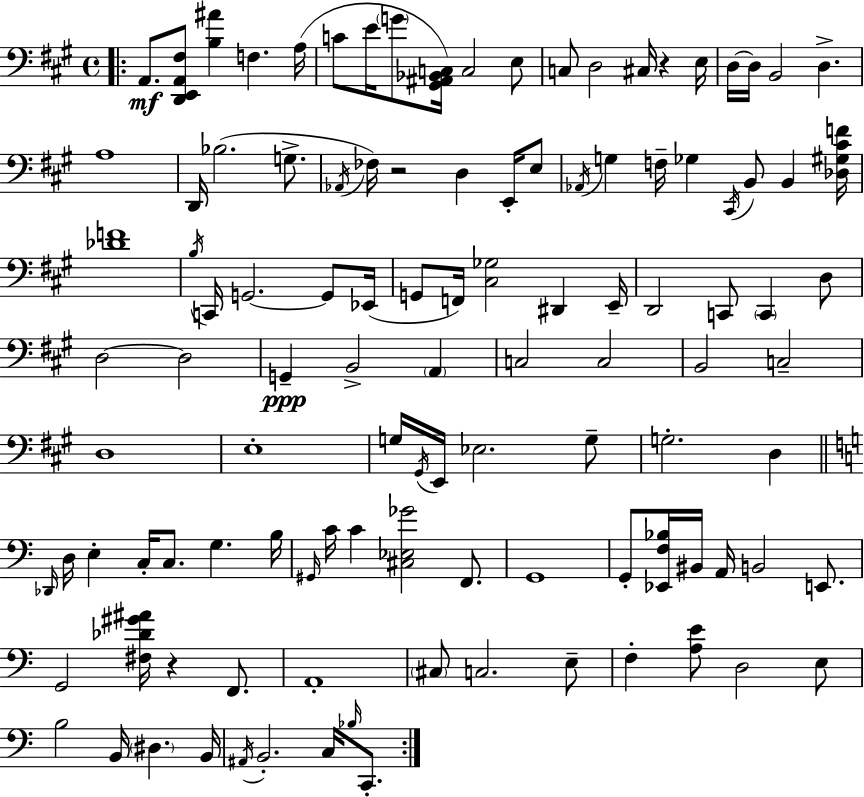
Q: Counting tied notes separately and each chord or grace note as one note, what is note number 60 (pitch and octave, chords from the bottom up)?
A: C3